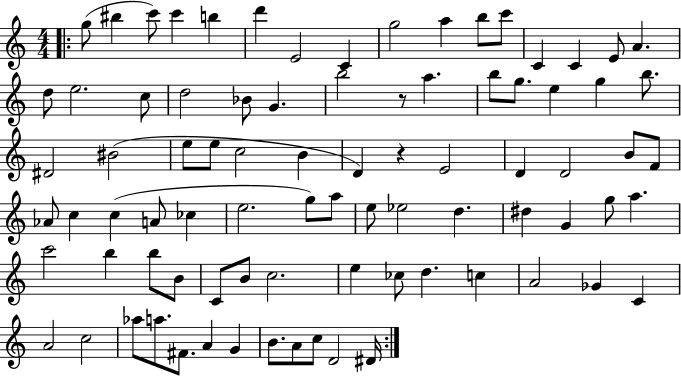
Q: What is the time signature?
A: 4/4